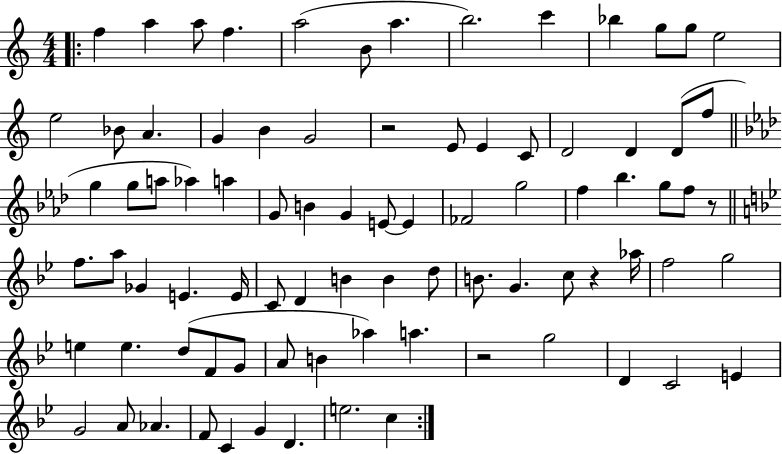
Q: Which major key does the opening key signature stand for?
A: C major